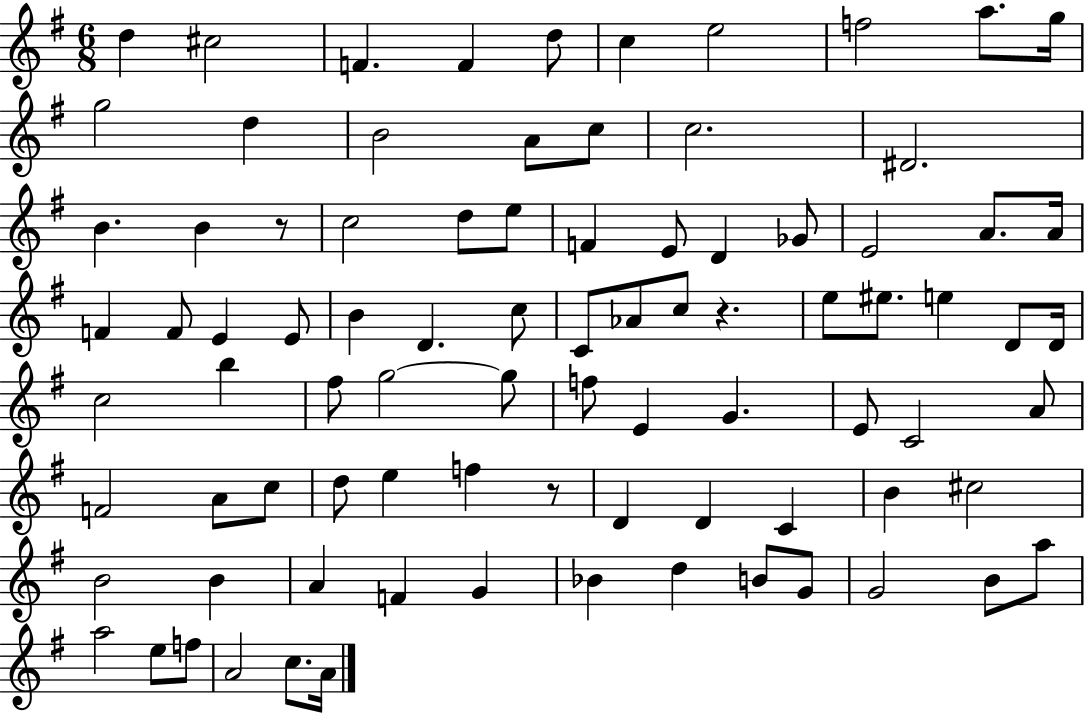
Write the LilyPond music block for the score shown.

{
  \clef treble
  \numericTimeSignature
  \time 6/8
  \key g \major
  d''4 cis''2 | f'4. f'4 d''8 | c''4 e''2 | f''2 a''8. g''16 | \break g''2 d''4 | b'2 a'8 c''8 | c''2. | dis'2. | \break b'4. b'4 r8 | c''2 d''8 e''8 | f'4 e'8 d'4 ges'8 | e'2 a'8. a'16 | \break f'4 f'8 e'4 e'8 | b'4 d'4. c''8 | c'8 aes'8 c''8 r4. | e''8 eis''8. e''4 d'8 d'16 | \break c''2 b''4 | fis''8 g''2~ g''8 | f''8 e'4 g'4. | e'8 c'2 a'8 | \break f'2 a'8 c''8 | d''8 e''4 f''4 r8 | d'4 d'4 c'4 | b'4 cis''2 | \break b'2 b'4 | a'4 f'4 g'4 | bes'4 d''4 b'8 g'8 | g'2 b'8 a''8 | \break a''2 e''8 f''8 | a'2 c''8. a'16 | \bar "|."
}